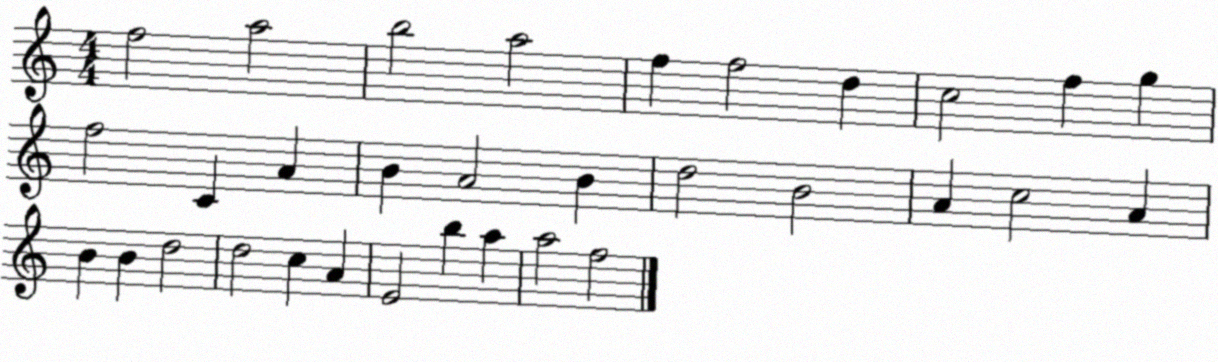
X:1
T:
M:4/4
L:1/8
K:C
f4 a4 | b4 a4 | f2 f4 d2 | c4 f2 g2 |
f4 C2 A2 | B2 A4 B2 | d4 B4 | A2 c4 A2 |
B2 B2 d4 | d4 c2 A2 | E4 b2 a2 | a4 f4 |]